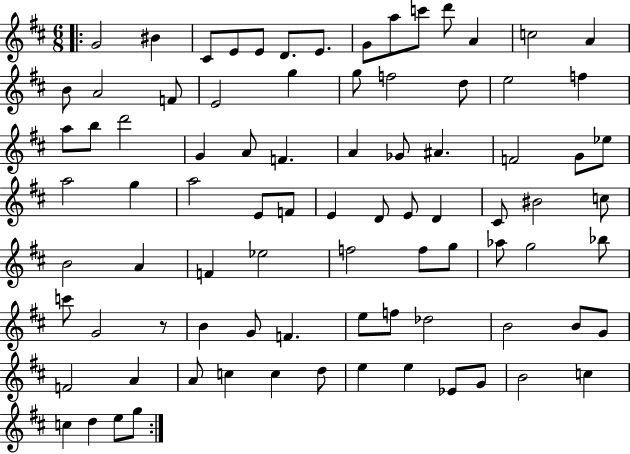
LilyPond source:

{
  \clef treble
  \numericTimeSignature
  \time 6/8
  \key d \major
  \repeat volta 2 { \bar ".|:" g'2 bis'4 | cis'8 e'8 e'8 d'8. e'8. | g'8 a''8 c'''8 d'''8 a'4 | c''2 a'4 | \break b'8 a'2 f'8 | e'2 g''4 | g''8 f''2 d''8 | e''2 f''4 | \break a''8 b''8 d'''2 | g'4 a'8 f'4. | a'4 ges'8 ais'4. | f'2 g'8 ees''8 | \break a''2 g''4 | a''2 e'8 f'8 | e'4 d'8 e'8 d'4 | cis'8 bis'2 c''8 | \break b'2 a'4 | f'4 ees''2 | f''2 f''8 g''8 | aes''8 g''2 bes''8 | \break c'''8 g'2 r8 | b'4 g'8 f'4. | e''8 f''8 des''2 | b'2 b'8 g'8 | \break f'2 a'4 | a'8 c''4 c''4 d''8 | e''4 e''4 ees'8 g'8 | b'2 c''4 | \break c''4 d''4 e''8 g''8 | }
}